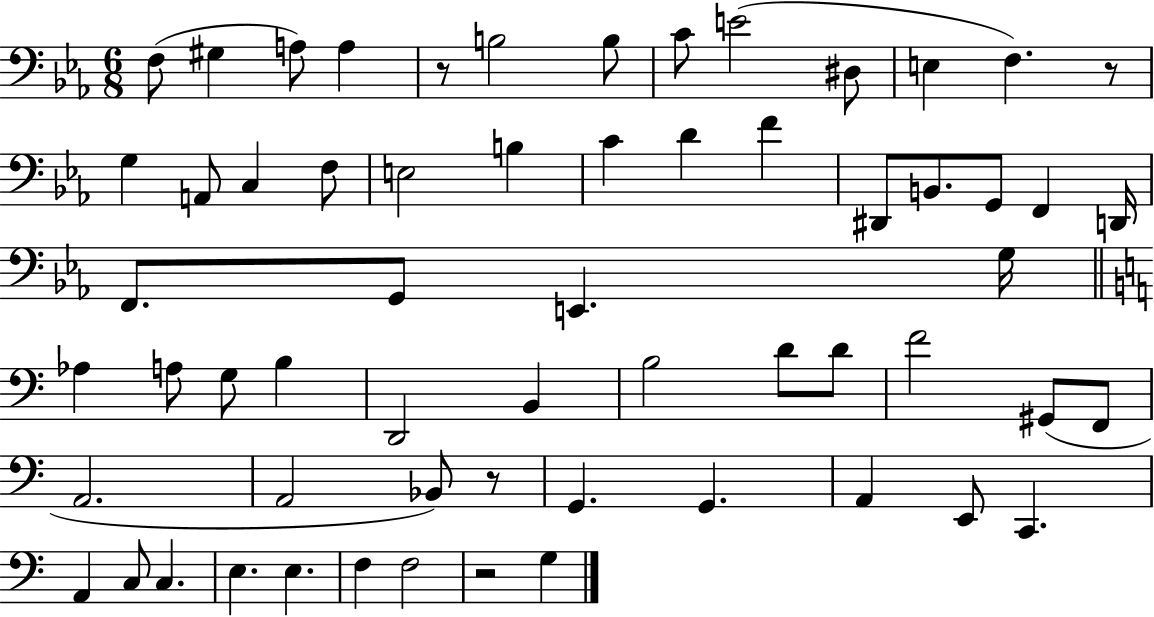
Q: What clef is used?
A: bass